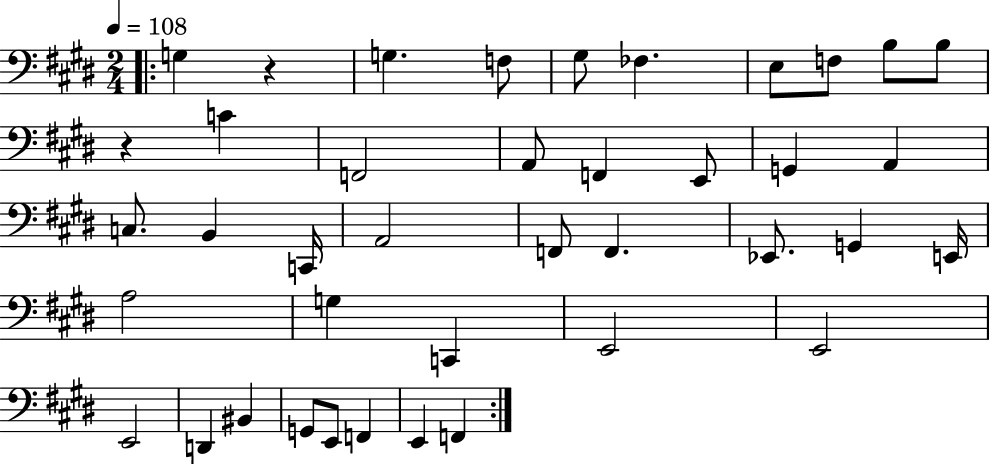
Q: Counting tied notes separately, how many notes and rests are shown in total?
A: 40